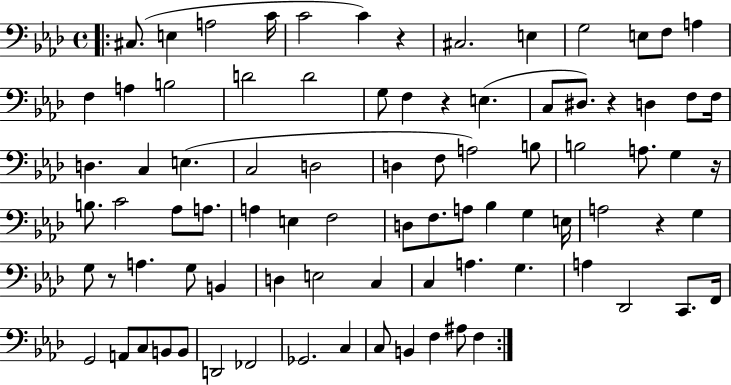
X:1
T:
M:C
L:1/8
K:Ab clef=bass
|: (^C,3/2 =E,2 =A,4 =C/2 | C4 C2) z2 | ^C,6 =E,2 | G,4 =E, F, =A,2 |
F,2 =A,2 =B,4 | =D4 =D4 | G, F,2 z2 (=E,3 | C, ^D,3/2) z2 =D,2 F, F,/2 |
=D,3 C,2 (=E,3 | C,4 =D,4 | =D,2 F, =A,4) =B, | =B,4 =A,3/2 G,2 z/2 |
=B,3/2 C4 A, =A,3/2 | =A,2 =E,2 F,4 | =D, F,3/2 =A, B,2 G,2 =E,/2 | =A,4 z2 G,2 |
G, z =A,3 G, =B,,2 | =D,2 =E,4 C,2 | C,2 =A,3 G,3 | =A,2 D,,4 C,,3/2 F,,/2 |
G,,4 =A,, C, =B,, =B,, | =D,,4 _F,,4 | _G,,6 C,2 | C, =B,,2 F,2 ^A, F,2 :|